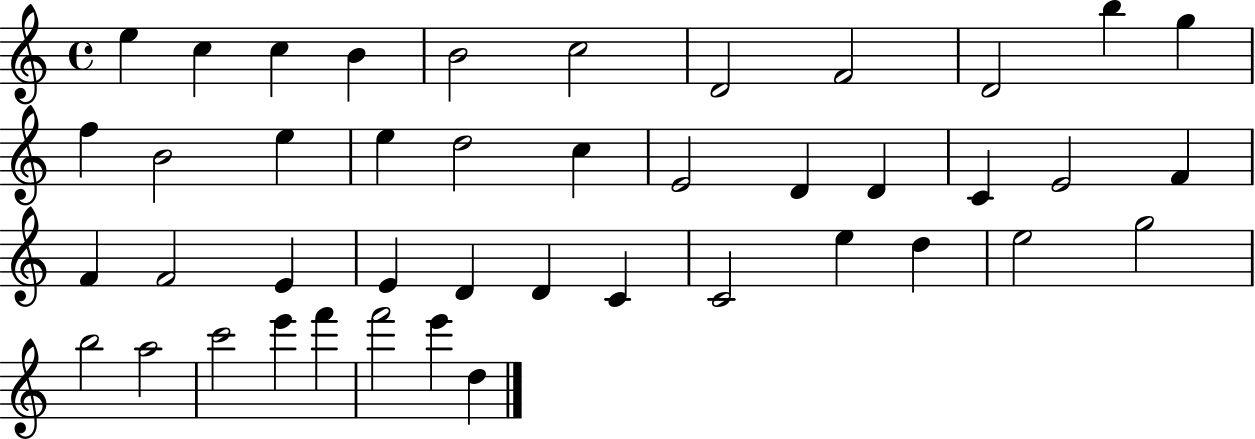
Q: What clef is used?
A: treble